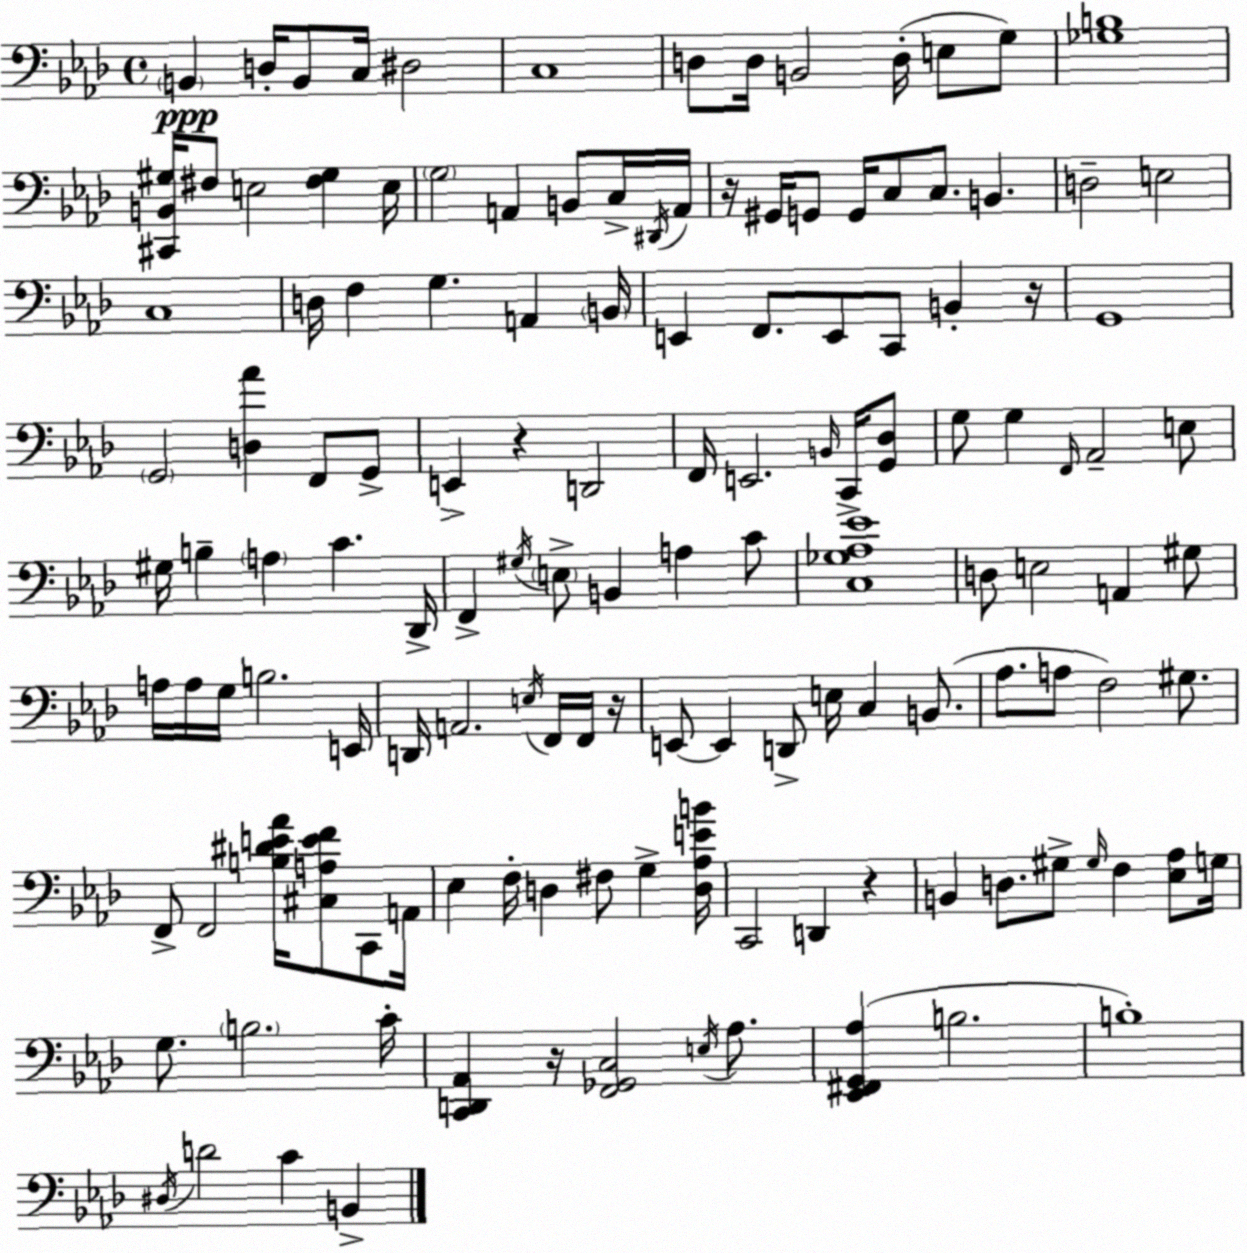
X:1
T:
M:C
L:1/8
K:Ab clef=bass
!ppp!=B,,2 .=D,/2 =B,, C,/2 ^D,4 | C,8 | =D, =D,/2 =B,,4 (.=D,/2 =E, G,) | [_G,=B,]8 |
[^C,,=B,,^G,]/2 ^F, =E,4 [^F,^G,]2 =E,/2 | G,4 =A,,2 =B,, !accent!C,/2 {/^D,,/2} =A,,/2 | z/2 ^G,,/2 =G,, =G,,/2 C, C,3/2 =B,,3 | !tenuto!=D,4 =E,4 |
C,8 | =D,/2 F,2 G,3 =A,,2 =B,,/2 | =E,,2 F,,3/2 =E,, C,, .=B,,2 z/2 | G,,8 |
G,,4 [=D,A]2 F,, !accent!G,, | !accent!=E,,2 z2 =D,,4 | F,,/2 =E,,6 {=B,,/2} !accent!C,,/2 [G,,D,] | G, G,2 {F,,/2} !tenuto!A,,4 =E, |
^G,/2 !tenuto!=B,2 =A,2 C3 !accent!D,,/2 | !accent!F,,2 {/^G,/2} !accent!=E, =B,,2 =A,2 C | [C,_G,A,E]8 | =D, =E,4 =A,,2 ^G, |
=A,/2 =A,/2 G,/2 =B,6 =E,,/2 | =D,,/2 =A,,6 {/=E,/2} F,,/2 F,,/2 z/2 | =E,,- =E,,2 !accent!=D,, =E,/2 C,2 (=B,,3/2 | A,3/2 =A, F,4) ^G,3/2 |
!accent!F,, F,,4 [=B,^D=EA]/2 [^C,=A,=EF] =C,, =A,,/2 | E,2 .F,/2 =D,2 ^F, !accent!G,2 [=D,A,=E=B]/2 | C,,4 =D,,2 z2 | =B,,2 =D,3/2 !accent!^G, {^G,/2} F,2 [E,A,] =G,/2 |
G,3/2 =B,6 .C/2 | [C,,=D,,A,,]2 z/2 [F,,_G,,C,]4 {/=E,/2} A,3/2 | ([E,,^F,,G,,A,]2 =B,6 | .=B,8) |
{/^D,/2} =D4 C2 !accent!=B,,2 |]